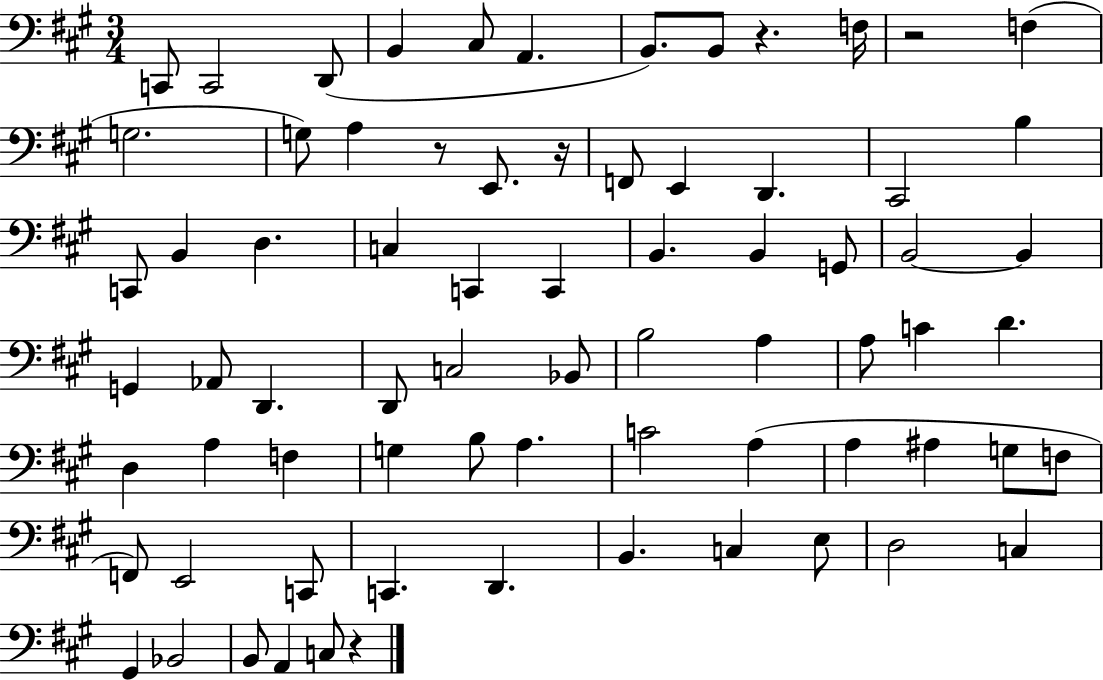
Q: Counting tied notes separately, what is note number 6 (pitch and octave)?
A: A2